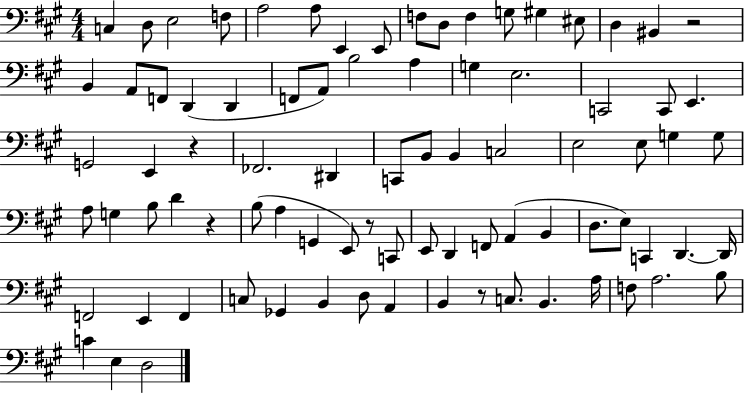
{
  \clef bass
  \numericTimeSignature
  \time 4/4
  \key a \major
  c4 d8 e2 f8 | a2 a8 e,4 e,8 | f8 d8 f4 g8 gis4 eis8 | d4 bis,4 r2 | \break b,4 a,8 f,8 d,4( d,4 | f,8 a,8) b2 a4 | g4 e2. | c,2 c,8 e,4. | \break g,2 e,4 r4 | fes,2. dis,4 | c,8 b,8 b,4 c2 | e2 e8 g4 g8 | \break a8 g4 b8 d'4 r4 | b8( a4 g,4 e,8) r8 c,8 | e,8 d,4 f,8 a,4( b,4 | d8. e8) c,4 d,4.~ d,16 | \break f,2 e,4 f,4 | c8 ges,4 b,4 d8 a,4 | b,4 r8 c8. b,4. a16 | f8 a2. b8 | \break c'4 e4 d2 | \bar "|."
}